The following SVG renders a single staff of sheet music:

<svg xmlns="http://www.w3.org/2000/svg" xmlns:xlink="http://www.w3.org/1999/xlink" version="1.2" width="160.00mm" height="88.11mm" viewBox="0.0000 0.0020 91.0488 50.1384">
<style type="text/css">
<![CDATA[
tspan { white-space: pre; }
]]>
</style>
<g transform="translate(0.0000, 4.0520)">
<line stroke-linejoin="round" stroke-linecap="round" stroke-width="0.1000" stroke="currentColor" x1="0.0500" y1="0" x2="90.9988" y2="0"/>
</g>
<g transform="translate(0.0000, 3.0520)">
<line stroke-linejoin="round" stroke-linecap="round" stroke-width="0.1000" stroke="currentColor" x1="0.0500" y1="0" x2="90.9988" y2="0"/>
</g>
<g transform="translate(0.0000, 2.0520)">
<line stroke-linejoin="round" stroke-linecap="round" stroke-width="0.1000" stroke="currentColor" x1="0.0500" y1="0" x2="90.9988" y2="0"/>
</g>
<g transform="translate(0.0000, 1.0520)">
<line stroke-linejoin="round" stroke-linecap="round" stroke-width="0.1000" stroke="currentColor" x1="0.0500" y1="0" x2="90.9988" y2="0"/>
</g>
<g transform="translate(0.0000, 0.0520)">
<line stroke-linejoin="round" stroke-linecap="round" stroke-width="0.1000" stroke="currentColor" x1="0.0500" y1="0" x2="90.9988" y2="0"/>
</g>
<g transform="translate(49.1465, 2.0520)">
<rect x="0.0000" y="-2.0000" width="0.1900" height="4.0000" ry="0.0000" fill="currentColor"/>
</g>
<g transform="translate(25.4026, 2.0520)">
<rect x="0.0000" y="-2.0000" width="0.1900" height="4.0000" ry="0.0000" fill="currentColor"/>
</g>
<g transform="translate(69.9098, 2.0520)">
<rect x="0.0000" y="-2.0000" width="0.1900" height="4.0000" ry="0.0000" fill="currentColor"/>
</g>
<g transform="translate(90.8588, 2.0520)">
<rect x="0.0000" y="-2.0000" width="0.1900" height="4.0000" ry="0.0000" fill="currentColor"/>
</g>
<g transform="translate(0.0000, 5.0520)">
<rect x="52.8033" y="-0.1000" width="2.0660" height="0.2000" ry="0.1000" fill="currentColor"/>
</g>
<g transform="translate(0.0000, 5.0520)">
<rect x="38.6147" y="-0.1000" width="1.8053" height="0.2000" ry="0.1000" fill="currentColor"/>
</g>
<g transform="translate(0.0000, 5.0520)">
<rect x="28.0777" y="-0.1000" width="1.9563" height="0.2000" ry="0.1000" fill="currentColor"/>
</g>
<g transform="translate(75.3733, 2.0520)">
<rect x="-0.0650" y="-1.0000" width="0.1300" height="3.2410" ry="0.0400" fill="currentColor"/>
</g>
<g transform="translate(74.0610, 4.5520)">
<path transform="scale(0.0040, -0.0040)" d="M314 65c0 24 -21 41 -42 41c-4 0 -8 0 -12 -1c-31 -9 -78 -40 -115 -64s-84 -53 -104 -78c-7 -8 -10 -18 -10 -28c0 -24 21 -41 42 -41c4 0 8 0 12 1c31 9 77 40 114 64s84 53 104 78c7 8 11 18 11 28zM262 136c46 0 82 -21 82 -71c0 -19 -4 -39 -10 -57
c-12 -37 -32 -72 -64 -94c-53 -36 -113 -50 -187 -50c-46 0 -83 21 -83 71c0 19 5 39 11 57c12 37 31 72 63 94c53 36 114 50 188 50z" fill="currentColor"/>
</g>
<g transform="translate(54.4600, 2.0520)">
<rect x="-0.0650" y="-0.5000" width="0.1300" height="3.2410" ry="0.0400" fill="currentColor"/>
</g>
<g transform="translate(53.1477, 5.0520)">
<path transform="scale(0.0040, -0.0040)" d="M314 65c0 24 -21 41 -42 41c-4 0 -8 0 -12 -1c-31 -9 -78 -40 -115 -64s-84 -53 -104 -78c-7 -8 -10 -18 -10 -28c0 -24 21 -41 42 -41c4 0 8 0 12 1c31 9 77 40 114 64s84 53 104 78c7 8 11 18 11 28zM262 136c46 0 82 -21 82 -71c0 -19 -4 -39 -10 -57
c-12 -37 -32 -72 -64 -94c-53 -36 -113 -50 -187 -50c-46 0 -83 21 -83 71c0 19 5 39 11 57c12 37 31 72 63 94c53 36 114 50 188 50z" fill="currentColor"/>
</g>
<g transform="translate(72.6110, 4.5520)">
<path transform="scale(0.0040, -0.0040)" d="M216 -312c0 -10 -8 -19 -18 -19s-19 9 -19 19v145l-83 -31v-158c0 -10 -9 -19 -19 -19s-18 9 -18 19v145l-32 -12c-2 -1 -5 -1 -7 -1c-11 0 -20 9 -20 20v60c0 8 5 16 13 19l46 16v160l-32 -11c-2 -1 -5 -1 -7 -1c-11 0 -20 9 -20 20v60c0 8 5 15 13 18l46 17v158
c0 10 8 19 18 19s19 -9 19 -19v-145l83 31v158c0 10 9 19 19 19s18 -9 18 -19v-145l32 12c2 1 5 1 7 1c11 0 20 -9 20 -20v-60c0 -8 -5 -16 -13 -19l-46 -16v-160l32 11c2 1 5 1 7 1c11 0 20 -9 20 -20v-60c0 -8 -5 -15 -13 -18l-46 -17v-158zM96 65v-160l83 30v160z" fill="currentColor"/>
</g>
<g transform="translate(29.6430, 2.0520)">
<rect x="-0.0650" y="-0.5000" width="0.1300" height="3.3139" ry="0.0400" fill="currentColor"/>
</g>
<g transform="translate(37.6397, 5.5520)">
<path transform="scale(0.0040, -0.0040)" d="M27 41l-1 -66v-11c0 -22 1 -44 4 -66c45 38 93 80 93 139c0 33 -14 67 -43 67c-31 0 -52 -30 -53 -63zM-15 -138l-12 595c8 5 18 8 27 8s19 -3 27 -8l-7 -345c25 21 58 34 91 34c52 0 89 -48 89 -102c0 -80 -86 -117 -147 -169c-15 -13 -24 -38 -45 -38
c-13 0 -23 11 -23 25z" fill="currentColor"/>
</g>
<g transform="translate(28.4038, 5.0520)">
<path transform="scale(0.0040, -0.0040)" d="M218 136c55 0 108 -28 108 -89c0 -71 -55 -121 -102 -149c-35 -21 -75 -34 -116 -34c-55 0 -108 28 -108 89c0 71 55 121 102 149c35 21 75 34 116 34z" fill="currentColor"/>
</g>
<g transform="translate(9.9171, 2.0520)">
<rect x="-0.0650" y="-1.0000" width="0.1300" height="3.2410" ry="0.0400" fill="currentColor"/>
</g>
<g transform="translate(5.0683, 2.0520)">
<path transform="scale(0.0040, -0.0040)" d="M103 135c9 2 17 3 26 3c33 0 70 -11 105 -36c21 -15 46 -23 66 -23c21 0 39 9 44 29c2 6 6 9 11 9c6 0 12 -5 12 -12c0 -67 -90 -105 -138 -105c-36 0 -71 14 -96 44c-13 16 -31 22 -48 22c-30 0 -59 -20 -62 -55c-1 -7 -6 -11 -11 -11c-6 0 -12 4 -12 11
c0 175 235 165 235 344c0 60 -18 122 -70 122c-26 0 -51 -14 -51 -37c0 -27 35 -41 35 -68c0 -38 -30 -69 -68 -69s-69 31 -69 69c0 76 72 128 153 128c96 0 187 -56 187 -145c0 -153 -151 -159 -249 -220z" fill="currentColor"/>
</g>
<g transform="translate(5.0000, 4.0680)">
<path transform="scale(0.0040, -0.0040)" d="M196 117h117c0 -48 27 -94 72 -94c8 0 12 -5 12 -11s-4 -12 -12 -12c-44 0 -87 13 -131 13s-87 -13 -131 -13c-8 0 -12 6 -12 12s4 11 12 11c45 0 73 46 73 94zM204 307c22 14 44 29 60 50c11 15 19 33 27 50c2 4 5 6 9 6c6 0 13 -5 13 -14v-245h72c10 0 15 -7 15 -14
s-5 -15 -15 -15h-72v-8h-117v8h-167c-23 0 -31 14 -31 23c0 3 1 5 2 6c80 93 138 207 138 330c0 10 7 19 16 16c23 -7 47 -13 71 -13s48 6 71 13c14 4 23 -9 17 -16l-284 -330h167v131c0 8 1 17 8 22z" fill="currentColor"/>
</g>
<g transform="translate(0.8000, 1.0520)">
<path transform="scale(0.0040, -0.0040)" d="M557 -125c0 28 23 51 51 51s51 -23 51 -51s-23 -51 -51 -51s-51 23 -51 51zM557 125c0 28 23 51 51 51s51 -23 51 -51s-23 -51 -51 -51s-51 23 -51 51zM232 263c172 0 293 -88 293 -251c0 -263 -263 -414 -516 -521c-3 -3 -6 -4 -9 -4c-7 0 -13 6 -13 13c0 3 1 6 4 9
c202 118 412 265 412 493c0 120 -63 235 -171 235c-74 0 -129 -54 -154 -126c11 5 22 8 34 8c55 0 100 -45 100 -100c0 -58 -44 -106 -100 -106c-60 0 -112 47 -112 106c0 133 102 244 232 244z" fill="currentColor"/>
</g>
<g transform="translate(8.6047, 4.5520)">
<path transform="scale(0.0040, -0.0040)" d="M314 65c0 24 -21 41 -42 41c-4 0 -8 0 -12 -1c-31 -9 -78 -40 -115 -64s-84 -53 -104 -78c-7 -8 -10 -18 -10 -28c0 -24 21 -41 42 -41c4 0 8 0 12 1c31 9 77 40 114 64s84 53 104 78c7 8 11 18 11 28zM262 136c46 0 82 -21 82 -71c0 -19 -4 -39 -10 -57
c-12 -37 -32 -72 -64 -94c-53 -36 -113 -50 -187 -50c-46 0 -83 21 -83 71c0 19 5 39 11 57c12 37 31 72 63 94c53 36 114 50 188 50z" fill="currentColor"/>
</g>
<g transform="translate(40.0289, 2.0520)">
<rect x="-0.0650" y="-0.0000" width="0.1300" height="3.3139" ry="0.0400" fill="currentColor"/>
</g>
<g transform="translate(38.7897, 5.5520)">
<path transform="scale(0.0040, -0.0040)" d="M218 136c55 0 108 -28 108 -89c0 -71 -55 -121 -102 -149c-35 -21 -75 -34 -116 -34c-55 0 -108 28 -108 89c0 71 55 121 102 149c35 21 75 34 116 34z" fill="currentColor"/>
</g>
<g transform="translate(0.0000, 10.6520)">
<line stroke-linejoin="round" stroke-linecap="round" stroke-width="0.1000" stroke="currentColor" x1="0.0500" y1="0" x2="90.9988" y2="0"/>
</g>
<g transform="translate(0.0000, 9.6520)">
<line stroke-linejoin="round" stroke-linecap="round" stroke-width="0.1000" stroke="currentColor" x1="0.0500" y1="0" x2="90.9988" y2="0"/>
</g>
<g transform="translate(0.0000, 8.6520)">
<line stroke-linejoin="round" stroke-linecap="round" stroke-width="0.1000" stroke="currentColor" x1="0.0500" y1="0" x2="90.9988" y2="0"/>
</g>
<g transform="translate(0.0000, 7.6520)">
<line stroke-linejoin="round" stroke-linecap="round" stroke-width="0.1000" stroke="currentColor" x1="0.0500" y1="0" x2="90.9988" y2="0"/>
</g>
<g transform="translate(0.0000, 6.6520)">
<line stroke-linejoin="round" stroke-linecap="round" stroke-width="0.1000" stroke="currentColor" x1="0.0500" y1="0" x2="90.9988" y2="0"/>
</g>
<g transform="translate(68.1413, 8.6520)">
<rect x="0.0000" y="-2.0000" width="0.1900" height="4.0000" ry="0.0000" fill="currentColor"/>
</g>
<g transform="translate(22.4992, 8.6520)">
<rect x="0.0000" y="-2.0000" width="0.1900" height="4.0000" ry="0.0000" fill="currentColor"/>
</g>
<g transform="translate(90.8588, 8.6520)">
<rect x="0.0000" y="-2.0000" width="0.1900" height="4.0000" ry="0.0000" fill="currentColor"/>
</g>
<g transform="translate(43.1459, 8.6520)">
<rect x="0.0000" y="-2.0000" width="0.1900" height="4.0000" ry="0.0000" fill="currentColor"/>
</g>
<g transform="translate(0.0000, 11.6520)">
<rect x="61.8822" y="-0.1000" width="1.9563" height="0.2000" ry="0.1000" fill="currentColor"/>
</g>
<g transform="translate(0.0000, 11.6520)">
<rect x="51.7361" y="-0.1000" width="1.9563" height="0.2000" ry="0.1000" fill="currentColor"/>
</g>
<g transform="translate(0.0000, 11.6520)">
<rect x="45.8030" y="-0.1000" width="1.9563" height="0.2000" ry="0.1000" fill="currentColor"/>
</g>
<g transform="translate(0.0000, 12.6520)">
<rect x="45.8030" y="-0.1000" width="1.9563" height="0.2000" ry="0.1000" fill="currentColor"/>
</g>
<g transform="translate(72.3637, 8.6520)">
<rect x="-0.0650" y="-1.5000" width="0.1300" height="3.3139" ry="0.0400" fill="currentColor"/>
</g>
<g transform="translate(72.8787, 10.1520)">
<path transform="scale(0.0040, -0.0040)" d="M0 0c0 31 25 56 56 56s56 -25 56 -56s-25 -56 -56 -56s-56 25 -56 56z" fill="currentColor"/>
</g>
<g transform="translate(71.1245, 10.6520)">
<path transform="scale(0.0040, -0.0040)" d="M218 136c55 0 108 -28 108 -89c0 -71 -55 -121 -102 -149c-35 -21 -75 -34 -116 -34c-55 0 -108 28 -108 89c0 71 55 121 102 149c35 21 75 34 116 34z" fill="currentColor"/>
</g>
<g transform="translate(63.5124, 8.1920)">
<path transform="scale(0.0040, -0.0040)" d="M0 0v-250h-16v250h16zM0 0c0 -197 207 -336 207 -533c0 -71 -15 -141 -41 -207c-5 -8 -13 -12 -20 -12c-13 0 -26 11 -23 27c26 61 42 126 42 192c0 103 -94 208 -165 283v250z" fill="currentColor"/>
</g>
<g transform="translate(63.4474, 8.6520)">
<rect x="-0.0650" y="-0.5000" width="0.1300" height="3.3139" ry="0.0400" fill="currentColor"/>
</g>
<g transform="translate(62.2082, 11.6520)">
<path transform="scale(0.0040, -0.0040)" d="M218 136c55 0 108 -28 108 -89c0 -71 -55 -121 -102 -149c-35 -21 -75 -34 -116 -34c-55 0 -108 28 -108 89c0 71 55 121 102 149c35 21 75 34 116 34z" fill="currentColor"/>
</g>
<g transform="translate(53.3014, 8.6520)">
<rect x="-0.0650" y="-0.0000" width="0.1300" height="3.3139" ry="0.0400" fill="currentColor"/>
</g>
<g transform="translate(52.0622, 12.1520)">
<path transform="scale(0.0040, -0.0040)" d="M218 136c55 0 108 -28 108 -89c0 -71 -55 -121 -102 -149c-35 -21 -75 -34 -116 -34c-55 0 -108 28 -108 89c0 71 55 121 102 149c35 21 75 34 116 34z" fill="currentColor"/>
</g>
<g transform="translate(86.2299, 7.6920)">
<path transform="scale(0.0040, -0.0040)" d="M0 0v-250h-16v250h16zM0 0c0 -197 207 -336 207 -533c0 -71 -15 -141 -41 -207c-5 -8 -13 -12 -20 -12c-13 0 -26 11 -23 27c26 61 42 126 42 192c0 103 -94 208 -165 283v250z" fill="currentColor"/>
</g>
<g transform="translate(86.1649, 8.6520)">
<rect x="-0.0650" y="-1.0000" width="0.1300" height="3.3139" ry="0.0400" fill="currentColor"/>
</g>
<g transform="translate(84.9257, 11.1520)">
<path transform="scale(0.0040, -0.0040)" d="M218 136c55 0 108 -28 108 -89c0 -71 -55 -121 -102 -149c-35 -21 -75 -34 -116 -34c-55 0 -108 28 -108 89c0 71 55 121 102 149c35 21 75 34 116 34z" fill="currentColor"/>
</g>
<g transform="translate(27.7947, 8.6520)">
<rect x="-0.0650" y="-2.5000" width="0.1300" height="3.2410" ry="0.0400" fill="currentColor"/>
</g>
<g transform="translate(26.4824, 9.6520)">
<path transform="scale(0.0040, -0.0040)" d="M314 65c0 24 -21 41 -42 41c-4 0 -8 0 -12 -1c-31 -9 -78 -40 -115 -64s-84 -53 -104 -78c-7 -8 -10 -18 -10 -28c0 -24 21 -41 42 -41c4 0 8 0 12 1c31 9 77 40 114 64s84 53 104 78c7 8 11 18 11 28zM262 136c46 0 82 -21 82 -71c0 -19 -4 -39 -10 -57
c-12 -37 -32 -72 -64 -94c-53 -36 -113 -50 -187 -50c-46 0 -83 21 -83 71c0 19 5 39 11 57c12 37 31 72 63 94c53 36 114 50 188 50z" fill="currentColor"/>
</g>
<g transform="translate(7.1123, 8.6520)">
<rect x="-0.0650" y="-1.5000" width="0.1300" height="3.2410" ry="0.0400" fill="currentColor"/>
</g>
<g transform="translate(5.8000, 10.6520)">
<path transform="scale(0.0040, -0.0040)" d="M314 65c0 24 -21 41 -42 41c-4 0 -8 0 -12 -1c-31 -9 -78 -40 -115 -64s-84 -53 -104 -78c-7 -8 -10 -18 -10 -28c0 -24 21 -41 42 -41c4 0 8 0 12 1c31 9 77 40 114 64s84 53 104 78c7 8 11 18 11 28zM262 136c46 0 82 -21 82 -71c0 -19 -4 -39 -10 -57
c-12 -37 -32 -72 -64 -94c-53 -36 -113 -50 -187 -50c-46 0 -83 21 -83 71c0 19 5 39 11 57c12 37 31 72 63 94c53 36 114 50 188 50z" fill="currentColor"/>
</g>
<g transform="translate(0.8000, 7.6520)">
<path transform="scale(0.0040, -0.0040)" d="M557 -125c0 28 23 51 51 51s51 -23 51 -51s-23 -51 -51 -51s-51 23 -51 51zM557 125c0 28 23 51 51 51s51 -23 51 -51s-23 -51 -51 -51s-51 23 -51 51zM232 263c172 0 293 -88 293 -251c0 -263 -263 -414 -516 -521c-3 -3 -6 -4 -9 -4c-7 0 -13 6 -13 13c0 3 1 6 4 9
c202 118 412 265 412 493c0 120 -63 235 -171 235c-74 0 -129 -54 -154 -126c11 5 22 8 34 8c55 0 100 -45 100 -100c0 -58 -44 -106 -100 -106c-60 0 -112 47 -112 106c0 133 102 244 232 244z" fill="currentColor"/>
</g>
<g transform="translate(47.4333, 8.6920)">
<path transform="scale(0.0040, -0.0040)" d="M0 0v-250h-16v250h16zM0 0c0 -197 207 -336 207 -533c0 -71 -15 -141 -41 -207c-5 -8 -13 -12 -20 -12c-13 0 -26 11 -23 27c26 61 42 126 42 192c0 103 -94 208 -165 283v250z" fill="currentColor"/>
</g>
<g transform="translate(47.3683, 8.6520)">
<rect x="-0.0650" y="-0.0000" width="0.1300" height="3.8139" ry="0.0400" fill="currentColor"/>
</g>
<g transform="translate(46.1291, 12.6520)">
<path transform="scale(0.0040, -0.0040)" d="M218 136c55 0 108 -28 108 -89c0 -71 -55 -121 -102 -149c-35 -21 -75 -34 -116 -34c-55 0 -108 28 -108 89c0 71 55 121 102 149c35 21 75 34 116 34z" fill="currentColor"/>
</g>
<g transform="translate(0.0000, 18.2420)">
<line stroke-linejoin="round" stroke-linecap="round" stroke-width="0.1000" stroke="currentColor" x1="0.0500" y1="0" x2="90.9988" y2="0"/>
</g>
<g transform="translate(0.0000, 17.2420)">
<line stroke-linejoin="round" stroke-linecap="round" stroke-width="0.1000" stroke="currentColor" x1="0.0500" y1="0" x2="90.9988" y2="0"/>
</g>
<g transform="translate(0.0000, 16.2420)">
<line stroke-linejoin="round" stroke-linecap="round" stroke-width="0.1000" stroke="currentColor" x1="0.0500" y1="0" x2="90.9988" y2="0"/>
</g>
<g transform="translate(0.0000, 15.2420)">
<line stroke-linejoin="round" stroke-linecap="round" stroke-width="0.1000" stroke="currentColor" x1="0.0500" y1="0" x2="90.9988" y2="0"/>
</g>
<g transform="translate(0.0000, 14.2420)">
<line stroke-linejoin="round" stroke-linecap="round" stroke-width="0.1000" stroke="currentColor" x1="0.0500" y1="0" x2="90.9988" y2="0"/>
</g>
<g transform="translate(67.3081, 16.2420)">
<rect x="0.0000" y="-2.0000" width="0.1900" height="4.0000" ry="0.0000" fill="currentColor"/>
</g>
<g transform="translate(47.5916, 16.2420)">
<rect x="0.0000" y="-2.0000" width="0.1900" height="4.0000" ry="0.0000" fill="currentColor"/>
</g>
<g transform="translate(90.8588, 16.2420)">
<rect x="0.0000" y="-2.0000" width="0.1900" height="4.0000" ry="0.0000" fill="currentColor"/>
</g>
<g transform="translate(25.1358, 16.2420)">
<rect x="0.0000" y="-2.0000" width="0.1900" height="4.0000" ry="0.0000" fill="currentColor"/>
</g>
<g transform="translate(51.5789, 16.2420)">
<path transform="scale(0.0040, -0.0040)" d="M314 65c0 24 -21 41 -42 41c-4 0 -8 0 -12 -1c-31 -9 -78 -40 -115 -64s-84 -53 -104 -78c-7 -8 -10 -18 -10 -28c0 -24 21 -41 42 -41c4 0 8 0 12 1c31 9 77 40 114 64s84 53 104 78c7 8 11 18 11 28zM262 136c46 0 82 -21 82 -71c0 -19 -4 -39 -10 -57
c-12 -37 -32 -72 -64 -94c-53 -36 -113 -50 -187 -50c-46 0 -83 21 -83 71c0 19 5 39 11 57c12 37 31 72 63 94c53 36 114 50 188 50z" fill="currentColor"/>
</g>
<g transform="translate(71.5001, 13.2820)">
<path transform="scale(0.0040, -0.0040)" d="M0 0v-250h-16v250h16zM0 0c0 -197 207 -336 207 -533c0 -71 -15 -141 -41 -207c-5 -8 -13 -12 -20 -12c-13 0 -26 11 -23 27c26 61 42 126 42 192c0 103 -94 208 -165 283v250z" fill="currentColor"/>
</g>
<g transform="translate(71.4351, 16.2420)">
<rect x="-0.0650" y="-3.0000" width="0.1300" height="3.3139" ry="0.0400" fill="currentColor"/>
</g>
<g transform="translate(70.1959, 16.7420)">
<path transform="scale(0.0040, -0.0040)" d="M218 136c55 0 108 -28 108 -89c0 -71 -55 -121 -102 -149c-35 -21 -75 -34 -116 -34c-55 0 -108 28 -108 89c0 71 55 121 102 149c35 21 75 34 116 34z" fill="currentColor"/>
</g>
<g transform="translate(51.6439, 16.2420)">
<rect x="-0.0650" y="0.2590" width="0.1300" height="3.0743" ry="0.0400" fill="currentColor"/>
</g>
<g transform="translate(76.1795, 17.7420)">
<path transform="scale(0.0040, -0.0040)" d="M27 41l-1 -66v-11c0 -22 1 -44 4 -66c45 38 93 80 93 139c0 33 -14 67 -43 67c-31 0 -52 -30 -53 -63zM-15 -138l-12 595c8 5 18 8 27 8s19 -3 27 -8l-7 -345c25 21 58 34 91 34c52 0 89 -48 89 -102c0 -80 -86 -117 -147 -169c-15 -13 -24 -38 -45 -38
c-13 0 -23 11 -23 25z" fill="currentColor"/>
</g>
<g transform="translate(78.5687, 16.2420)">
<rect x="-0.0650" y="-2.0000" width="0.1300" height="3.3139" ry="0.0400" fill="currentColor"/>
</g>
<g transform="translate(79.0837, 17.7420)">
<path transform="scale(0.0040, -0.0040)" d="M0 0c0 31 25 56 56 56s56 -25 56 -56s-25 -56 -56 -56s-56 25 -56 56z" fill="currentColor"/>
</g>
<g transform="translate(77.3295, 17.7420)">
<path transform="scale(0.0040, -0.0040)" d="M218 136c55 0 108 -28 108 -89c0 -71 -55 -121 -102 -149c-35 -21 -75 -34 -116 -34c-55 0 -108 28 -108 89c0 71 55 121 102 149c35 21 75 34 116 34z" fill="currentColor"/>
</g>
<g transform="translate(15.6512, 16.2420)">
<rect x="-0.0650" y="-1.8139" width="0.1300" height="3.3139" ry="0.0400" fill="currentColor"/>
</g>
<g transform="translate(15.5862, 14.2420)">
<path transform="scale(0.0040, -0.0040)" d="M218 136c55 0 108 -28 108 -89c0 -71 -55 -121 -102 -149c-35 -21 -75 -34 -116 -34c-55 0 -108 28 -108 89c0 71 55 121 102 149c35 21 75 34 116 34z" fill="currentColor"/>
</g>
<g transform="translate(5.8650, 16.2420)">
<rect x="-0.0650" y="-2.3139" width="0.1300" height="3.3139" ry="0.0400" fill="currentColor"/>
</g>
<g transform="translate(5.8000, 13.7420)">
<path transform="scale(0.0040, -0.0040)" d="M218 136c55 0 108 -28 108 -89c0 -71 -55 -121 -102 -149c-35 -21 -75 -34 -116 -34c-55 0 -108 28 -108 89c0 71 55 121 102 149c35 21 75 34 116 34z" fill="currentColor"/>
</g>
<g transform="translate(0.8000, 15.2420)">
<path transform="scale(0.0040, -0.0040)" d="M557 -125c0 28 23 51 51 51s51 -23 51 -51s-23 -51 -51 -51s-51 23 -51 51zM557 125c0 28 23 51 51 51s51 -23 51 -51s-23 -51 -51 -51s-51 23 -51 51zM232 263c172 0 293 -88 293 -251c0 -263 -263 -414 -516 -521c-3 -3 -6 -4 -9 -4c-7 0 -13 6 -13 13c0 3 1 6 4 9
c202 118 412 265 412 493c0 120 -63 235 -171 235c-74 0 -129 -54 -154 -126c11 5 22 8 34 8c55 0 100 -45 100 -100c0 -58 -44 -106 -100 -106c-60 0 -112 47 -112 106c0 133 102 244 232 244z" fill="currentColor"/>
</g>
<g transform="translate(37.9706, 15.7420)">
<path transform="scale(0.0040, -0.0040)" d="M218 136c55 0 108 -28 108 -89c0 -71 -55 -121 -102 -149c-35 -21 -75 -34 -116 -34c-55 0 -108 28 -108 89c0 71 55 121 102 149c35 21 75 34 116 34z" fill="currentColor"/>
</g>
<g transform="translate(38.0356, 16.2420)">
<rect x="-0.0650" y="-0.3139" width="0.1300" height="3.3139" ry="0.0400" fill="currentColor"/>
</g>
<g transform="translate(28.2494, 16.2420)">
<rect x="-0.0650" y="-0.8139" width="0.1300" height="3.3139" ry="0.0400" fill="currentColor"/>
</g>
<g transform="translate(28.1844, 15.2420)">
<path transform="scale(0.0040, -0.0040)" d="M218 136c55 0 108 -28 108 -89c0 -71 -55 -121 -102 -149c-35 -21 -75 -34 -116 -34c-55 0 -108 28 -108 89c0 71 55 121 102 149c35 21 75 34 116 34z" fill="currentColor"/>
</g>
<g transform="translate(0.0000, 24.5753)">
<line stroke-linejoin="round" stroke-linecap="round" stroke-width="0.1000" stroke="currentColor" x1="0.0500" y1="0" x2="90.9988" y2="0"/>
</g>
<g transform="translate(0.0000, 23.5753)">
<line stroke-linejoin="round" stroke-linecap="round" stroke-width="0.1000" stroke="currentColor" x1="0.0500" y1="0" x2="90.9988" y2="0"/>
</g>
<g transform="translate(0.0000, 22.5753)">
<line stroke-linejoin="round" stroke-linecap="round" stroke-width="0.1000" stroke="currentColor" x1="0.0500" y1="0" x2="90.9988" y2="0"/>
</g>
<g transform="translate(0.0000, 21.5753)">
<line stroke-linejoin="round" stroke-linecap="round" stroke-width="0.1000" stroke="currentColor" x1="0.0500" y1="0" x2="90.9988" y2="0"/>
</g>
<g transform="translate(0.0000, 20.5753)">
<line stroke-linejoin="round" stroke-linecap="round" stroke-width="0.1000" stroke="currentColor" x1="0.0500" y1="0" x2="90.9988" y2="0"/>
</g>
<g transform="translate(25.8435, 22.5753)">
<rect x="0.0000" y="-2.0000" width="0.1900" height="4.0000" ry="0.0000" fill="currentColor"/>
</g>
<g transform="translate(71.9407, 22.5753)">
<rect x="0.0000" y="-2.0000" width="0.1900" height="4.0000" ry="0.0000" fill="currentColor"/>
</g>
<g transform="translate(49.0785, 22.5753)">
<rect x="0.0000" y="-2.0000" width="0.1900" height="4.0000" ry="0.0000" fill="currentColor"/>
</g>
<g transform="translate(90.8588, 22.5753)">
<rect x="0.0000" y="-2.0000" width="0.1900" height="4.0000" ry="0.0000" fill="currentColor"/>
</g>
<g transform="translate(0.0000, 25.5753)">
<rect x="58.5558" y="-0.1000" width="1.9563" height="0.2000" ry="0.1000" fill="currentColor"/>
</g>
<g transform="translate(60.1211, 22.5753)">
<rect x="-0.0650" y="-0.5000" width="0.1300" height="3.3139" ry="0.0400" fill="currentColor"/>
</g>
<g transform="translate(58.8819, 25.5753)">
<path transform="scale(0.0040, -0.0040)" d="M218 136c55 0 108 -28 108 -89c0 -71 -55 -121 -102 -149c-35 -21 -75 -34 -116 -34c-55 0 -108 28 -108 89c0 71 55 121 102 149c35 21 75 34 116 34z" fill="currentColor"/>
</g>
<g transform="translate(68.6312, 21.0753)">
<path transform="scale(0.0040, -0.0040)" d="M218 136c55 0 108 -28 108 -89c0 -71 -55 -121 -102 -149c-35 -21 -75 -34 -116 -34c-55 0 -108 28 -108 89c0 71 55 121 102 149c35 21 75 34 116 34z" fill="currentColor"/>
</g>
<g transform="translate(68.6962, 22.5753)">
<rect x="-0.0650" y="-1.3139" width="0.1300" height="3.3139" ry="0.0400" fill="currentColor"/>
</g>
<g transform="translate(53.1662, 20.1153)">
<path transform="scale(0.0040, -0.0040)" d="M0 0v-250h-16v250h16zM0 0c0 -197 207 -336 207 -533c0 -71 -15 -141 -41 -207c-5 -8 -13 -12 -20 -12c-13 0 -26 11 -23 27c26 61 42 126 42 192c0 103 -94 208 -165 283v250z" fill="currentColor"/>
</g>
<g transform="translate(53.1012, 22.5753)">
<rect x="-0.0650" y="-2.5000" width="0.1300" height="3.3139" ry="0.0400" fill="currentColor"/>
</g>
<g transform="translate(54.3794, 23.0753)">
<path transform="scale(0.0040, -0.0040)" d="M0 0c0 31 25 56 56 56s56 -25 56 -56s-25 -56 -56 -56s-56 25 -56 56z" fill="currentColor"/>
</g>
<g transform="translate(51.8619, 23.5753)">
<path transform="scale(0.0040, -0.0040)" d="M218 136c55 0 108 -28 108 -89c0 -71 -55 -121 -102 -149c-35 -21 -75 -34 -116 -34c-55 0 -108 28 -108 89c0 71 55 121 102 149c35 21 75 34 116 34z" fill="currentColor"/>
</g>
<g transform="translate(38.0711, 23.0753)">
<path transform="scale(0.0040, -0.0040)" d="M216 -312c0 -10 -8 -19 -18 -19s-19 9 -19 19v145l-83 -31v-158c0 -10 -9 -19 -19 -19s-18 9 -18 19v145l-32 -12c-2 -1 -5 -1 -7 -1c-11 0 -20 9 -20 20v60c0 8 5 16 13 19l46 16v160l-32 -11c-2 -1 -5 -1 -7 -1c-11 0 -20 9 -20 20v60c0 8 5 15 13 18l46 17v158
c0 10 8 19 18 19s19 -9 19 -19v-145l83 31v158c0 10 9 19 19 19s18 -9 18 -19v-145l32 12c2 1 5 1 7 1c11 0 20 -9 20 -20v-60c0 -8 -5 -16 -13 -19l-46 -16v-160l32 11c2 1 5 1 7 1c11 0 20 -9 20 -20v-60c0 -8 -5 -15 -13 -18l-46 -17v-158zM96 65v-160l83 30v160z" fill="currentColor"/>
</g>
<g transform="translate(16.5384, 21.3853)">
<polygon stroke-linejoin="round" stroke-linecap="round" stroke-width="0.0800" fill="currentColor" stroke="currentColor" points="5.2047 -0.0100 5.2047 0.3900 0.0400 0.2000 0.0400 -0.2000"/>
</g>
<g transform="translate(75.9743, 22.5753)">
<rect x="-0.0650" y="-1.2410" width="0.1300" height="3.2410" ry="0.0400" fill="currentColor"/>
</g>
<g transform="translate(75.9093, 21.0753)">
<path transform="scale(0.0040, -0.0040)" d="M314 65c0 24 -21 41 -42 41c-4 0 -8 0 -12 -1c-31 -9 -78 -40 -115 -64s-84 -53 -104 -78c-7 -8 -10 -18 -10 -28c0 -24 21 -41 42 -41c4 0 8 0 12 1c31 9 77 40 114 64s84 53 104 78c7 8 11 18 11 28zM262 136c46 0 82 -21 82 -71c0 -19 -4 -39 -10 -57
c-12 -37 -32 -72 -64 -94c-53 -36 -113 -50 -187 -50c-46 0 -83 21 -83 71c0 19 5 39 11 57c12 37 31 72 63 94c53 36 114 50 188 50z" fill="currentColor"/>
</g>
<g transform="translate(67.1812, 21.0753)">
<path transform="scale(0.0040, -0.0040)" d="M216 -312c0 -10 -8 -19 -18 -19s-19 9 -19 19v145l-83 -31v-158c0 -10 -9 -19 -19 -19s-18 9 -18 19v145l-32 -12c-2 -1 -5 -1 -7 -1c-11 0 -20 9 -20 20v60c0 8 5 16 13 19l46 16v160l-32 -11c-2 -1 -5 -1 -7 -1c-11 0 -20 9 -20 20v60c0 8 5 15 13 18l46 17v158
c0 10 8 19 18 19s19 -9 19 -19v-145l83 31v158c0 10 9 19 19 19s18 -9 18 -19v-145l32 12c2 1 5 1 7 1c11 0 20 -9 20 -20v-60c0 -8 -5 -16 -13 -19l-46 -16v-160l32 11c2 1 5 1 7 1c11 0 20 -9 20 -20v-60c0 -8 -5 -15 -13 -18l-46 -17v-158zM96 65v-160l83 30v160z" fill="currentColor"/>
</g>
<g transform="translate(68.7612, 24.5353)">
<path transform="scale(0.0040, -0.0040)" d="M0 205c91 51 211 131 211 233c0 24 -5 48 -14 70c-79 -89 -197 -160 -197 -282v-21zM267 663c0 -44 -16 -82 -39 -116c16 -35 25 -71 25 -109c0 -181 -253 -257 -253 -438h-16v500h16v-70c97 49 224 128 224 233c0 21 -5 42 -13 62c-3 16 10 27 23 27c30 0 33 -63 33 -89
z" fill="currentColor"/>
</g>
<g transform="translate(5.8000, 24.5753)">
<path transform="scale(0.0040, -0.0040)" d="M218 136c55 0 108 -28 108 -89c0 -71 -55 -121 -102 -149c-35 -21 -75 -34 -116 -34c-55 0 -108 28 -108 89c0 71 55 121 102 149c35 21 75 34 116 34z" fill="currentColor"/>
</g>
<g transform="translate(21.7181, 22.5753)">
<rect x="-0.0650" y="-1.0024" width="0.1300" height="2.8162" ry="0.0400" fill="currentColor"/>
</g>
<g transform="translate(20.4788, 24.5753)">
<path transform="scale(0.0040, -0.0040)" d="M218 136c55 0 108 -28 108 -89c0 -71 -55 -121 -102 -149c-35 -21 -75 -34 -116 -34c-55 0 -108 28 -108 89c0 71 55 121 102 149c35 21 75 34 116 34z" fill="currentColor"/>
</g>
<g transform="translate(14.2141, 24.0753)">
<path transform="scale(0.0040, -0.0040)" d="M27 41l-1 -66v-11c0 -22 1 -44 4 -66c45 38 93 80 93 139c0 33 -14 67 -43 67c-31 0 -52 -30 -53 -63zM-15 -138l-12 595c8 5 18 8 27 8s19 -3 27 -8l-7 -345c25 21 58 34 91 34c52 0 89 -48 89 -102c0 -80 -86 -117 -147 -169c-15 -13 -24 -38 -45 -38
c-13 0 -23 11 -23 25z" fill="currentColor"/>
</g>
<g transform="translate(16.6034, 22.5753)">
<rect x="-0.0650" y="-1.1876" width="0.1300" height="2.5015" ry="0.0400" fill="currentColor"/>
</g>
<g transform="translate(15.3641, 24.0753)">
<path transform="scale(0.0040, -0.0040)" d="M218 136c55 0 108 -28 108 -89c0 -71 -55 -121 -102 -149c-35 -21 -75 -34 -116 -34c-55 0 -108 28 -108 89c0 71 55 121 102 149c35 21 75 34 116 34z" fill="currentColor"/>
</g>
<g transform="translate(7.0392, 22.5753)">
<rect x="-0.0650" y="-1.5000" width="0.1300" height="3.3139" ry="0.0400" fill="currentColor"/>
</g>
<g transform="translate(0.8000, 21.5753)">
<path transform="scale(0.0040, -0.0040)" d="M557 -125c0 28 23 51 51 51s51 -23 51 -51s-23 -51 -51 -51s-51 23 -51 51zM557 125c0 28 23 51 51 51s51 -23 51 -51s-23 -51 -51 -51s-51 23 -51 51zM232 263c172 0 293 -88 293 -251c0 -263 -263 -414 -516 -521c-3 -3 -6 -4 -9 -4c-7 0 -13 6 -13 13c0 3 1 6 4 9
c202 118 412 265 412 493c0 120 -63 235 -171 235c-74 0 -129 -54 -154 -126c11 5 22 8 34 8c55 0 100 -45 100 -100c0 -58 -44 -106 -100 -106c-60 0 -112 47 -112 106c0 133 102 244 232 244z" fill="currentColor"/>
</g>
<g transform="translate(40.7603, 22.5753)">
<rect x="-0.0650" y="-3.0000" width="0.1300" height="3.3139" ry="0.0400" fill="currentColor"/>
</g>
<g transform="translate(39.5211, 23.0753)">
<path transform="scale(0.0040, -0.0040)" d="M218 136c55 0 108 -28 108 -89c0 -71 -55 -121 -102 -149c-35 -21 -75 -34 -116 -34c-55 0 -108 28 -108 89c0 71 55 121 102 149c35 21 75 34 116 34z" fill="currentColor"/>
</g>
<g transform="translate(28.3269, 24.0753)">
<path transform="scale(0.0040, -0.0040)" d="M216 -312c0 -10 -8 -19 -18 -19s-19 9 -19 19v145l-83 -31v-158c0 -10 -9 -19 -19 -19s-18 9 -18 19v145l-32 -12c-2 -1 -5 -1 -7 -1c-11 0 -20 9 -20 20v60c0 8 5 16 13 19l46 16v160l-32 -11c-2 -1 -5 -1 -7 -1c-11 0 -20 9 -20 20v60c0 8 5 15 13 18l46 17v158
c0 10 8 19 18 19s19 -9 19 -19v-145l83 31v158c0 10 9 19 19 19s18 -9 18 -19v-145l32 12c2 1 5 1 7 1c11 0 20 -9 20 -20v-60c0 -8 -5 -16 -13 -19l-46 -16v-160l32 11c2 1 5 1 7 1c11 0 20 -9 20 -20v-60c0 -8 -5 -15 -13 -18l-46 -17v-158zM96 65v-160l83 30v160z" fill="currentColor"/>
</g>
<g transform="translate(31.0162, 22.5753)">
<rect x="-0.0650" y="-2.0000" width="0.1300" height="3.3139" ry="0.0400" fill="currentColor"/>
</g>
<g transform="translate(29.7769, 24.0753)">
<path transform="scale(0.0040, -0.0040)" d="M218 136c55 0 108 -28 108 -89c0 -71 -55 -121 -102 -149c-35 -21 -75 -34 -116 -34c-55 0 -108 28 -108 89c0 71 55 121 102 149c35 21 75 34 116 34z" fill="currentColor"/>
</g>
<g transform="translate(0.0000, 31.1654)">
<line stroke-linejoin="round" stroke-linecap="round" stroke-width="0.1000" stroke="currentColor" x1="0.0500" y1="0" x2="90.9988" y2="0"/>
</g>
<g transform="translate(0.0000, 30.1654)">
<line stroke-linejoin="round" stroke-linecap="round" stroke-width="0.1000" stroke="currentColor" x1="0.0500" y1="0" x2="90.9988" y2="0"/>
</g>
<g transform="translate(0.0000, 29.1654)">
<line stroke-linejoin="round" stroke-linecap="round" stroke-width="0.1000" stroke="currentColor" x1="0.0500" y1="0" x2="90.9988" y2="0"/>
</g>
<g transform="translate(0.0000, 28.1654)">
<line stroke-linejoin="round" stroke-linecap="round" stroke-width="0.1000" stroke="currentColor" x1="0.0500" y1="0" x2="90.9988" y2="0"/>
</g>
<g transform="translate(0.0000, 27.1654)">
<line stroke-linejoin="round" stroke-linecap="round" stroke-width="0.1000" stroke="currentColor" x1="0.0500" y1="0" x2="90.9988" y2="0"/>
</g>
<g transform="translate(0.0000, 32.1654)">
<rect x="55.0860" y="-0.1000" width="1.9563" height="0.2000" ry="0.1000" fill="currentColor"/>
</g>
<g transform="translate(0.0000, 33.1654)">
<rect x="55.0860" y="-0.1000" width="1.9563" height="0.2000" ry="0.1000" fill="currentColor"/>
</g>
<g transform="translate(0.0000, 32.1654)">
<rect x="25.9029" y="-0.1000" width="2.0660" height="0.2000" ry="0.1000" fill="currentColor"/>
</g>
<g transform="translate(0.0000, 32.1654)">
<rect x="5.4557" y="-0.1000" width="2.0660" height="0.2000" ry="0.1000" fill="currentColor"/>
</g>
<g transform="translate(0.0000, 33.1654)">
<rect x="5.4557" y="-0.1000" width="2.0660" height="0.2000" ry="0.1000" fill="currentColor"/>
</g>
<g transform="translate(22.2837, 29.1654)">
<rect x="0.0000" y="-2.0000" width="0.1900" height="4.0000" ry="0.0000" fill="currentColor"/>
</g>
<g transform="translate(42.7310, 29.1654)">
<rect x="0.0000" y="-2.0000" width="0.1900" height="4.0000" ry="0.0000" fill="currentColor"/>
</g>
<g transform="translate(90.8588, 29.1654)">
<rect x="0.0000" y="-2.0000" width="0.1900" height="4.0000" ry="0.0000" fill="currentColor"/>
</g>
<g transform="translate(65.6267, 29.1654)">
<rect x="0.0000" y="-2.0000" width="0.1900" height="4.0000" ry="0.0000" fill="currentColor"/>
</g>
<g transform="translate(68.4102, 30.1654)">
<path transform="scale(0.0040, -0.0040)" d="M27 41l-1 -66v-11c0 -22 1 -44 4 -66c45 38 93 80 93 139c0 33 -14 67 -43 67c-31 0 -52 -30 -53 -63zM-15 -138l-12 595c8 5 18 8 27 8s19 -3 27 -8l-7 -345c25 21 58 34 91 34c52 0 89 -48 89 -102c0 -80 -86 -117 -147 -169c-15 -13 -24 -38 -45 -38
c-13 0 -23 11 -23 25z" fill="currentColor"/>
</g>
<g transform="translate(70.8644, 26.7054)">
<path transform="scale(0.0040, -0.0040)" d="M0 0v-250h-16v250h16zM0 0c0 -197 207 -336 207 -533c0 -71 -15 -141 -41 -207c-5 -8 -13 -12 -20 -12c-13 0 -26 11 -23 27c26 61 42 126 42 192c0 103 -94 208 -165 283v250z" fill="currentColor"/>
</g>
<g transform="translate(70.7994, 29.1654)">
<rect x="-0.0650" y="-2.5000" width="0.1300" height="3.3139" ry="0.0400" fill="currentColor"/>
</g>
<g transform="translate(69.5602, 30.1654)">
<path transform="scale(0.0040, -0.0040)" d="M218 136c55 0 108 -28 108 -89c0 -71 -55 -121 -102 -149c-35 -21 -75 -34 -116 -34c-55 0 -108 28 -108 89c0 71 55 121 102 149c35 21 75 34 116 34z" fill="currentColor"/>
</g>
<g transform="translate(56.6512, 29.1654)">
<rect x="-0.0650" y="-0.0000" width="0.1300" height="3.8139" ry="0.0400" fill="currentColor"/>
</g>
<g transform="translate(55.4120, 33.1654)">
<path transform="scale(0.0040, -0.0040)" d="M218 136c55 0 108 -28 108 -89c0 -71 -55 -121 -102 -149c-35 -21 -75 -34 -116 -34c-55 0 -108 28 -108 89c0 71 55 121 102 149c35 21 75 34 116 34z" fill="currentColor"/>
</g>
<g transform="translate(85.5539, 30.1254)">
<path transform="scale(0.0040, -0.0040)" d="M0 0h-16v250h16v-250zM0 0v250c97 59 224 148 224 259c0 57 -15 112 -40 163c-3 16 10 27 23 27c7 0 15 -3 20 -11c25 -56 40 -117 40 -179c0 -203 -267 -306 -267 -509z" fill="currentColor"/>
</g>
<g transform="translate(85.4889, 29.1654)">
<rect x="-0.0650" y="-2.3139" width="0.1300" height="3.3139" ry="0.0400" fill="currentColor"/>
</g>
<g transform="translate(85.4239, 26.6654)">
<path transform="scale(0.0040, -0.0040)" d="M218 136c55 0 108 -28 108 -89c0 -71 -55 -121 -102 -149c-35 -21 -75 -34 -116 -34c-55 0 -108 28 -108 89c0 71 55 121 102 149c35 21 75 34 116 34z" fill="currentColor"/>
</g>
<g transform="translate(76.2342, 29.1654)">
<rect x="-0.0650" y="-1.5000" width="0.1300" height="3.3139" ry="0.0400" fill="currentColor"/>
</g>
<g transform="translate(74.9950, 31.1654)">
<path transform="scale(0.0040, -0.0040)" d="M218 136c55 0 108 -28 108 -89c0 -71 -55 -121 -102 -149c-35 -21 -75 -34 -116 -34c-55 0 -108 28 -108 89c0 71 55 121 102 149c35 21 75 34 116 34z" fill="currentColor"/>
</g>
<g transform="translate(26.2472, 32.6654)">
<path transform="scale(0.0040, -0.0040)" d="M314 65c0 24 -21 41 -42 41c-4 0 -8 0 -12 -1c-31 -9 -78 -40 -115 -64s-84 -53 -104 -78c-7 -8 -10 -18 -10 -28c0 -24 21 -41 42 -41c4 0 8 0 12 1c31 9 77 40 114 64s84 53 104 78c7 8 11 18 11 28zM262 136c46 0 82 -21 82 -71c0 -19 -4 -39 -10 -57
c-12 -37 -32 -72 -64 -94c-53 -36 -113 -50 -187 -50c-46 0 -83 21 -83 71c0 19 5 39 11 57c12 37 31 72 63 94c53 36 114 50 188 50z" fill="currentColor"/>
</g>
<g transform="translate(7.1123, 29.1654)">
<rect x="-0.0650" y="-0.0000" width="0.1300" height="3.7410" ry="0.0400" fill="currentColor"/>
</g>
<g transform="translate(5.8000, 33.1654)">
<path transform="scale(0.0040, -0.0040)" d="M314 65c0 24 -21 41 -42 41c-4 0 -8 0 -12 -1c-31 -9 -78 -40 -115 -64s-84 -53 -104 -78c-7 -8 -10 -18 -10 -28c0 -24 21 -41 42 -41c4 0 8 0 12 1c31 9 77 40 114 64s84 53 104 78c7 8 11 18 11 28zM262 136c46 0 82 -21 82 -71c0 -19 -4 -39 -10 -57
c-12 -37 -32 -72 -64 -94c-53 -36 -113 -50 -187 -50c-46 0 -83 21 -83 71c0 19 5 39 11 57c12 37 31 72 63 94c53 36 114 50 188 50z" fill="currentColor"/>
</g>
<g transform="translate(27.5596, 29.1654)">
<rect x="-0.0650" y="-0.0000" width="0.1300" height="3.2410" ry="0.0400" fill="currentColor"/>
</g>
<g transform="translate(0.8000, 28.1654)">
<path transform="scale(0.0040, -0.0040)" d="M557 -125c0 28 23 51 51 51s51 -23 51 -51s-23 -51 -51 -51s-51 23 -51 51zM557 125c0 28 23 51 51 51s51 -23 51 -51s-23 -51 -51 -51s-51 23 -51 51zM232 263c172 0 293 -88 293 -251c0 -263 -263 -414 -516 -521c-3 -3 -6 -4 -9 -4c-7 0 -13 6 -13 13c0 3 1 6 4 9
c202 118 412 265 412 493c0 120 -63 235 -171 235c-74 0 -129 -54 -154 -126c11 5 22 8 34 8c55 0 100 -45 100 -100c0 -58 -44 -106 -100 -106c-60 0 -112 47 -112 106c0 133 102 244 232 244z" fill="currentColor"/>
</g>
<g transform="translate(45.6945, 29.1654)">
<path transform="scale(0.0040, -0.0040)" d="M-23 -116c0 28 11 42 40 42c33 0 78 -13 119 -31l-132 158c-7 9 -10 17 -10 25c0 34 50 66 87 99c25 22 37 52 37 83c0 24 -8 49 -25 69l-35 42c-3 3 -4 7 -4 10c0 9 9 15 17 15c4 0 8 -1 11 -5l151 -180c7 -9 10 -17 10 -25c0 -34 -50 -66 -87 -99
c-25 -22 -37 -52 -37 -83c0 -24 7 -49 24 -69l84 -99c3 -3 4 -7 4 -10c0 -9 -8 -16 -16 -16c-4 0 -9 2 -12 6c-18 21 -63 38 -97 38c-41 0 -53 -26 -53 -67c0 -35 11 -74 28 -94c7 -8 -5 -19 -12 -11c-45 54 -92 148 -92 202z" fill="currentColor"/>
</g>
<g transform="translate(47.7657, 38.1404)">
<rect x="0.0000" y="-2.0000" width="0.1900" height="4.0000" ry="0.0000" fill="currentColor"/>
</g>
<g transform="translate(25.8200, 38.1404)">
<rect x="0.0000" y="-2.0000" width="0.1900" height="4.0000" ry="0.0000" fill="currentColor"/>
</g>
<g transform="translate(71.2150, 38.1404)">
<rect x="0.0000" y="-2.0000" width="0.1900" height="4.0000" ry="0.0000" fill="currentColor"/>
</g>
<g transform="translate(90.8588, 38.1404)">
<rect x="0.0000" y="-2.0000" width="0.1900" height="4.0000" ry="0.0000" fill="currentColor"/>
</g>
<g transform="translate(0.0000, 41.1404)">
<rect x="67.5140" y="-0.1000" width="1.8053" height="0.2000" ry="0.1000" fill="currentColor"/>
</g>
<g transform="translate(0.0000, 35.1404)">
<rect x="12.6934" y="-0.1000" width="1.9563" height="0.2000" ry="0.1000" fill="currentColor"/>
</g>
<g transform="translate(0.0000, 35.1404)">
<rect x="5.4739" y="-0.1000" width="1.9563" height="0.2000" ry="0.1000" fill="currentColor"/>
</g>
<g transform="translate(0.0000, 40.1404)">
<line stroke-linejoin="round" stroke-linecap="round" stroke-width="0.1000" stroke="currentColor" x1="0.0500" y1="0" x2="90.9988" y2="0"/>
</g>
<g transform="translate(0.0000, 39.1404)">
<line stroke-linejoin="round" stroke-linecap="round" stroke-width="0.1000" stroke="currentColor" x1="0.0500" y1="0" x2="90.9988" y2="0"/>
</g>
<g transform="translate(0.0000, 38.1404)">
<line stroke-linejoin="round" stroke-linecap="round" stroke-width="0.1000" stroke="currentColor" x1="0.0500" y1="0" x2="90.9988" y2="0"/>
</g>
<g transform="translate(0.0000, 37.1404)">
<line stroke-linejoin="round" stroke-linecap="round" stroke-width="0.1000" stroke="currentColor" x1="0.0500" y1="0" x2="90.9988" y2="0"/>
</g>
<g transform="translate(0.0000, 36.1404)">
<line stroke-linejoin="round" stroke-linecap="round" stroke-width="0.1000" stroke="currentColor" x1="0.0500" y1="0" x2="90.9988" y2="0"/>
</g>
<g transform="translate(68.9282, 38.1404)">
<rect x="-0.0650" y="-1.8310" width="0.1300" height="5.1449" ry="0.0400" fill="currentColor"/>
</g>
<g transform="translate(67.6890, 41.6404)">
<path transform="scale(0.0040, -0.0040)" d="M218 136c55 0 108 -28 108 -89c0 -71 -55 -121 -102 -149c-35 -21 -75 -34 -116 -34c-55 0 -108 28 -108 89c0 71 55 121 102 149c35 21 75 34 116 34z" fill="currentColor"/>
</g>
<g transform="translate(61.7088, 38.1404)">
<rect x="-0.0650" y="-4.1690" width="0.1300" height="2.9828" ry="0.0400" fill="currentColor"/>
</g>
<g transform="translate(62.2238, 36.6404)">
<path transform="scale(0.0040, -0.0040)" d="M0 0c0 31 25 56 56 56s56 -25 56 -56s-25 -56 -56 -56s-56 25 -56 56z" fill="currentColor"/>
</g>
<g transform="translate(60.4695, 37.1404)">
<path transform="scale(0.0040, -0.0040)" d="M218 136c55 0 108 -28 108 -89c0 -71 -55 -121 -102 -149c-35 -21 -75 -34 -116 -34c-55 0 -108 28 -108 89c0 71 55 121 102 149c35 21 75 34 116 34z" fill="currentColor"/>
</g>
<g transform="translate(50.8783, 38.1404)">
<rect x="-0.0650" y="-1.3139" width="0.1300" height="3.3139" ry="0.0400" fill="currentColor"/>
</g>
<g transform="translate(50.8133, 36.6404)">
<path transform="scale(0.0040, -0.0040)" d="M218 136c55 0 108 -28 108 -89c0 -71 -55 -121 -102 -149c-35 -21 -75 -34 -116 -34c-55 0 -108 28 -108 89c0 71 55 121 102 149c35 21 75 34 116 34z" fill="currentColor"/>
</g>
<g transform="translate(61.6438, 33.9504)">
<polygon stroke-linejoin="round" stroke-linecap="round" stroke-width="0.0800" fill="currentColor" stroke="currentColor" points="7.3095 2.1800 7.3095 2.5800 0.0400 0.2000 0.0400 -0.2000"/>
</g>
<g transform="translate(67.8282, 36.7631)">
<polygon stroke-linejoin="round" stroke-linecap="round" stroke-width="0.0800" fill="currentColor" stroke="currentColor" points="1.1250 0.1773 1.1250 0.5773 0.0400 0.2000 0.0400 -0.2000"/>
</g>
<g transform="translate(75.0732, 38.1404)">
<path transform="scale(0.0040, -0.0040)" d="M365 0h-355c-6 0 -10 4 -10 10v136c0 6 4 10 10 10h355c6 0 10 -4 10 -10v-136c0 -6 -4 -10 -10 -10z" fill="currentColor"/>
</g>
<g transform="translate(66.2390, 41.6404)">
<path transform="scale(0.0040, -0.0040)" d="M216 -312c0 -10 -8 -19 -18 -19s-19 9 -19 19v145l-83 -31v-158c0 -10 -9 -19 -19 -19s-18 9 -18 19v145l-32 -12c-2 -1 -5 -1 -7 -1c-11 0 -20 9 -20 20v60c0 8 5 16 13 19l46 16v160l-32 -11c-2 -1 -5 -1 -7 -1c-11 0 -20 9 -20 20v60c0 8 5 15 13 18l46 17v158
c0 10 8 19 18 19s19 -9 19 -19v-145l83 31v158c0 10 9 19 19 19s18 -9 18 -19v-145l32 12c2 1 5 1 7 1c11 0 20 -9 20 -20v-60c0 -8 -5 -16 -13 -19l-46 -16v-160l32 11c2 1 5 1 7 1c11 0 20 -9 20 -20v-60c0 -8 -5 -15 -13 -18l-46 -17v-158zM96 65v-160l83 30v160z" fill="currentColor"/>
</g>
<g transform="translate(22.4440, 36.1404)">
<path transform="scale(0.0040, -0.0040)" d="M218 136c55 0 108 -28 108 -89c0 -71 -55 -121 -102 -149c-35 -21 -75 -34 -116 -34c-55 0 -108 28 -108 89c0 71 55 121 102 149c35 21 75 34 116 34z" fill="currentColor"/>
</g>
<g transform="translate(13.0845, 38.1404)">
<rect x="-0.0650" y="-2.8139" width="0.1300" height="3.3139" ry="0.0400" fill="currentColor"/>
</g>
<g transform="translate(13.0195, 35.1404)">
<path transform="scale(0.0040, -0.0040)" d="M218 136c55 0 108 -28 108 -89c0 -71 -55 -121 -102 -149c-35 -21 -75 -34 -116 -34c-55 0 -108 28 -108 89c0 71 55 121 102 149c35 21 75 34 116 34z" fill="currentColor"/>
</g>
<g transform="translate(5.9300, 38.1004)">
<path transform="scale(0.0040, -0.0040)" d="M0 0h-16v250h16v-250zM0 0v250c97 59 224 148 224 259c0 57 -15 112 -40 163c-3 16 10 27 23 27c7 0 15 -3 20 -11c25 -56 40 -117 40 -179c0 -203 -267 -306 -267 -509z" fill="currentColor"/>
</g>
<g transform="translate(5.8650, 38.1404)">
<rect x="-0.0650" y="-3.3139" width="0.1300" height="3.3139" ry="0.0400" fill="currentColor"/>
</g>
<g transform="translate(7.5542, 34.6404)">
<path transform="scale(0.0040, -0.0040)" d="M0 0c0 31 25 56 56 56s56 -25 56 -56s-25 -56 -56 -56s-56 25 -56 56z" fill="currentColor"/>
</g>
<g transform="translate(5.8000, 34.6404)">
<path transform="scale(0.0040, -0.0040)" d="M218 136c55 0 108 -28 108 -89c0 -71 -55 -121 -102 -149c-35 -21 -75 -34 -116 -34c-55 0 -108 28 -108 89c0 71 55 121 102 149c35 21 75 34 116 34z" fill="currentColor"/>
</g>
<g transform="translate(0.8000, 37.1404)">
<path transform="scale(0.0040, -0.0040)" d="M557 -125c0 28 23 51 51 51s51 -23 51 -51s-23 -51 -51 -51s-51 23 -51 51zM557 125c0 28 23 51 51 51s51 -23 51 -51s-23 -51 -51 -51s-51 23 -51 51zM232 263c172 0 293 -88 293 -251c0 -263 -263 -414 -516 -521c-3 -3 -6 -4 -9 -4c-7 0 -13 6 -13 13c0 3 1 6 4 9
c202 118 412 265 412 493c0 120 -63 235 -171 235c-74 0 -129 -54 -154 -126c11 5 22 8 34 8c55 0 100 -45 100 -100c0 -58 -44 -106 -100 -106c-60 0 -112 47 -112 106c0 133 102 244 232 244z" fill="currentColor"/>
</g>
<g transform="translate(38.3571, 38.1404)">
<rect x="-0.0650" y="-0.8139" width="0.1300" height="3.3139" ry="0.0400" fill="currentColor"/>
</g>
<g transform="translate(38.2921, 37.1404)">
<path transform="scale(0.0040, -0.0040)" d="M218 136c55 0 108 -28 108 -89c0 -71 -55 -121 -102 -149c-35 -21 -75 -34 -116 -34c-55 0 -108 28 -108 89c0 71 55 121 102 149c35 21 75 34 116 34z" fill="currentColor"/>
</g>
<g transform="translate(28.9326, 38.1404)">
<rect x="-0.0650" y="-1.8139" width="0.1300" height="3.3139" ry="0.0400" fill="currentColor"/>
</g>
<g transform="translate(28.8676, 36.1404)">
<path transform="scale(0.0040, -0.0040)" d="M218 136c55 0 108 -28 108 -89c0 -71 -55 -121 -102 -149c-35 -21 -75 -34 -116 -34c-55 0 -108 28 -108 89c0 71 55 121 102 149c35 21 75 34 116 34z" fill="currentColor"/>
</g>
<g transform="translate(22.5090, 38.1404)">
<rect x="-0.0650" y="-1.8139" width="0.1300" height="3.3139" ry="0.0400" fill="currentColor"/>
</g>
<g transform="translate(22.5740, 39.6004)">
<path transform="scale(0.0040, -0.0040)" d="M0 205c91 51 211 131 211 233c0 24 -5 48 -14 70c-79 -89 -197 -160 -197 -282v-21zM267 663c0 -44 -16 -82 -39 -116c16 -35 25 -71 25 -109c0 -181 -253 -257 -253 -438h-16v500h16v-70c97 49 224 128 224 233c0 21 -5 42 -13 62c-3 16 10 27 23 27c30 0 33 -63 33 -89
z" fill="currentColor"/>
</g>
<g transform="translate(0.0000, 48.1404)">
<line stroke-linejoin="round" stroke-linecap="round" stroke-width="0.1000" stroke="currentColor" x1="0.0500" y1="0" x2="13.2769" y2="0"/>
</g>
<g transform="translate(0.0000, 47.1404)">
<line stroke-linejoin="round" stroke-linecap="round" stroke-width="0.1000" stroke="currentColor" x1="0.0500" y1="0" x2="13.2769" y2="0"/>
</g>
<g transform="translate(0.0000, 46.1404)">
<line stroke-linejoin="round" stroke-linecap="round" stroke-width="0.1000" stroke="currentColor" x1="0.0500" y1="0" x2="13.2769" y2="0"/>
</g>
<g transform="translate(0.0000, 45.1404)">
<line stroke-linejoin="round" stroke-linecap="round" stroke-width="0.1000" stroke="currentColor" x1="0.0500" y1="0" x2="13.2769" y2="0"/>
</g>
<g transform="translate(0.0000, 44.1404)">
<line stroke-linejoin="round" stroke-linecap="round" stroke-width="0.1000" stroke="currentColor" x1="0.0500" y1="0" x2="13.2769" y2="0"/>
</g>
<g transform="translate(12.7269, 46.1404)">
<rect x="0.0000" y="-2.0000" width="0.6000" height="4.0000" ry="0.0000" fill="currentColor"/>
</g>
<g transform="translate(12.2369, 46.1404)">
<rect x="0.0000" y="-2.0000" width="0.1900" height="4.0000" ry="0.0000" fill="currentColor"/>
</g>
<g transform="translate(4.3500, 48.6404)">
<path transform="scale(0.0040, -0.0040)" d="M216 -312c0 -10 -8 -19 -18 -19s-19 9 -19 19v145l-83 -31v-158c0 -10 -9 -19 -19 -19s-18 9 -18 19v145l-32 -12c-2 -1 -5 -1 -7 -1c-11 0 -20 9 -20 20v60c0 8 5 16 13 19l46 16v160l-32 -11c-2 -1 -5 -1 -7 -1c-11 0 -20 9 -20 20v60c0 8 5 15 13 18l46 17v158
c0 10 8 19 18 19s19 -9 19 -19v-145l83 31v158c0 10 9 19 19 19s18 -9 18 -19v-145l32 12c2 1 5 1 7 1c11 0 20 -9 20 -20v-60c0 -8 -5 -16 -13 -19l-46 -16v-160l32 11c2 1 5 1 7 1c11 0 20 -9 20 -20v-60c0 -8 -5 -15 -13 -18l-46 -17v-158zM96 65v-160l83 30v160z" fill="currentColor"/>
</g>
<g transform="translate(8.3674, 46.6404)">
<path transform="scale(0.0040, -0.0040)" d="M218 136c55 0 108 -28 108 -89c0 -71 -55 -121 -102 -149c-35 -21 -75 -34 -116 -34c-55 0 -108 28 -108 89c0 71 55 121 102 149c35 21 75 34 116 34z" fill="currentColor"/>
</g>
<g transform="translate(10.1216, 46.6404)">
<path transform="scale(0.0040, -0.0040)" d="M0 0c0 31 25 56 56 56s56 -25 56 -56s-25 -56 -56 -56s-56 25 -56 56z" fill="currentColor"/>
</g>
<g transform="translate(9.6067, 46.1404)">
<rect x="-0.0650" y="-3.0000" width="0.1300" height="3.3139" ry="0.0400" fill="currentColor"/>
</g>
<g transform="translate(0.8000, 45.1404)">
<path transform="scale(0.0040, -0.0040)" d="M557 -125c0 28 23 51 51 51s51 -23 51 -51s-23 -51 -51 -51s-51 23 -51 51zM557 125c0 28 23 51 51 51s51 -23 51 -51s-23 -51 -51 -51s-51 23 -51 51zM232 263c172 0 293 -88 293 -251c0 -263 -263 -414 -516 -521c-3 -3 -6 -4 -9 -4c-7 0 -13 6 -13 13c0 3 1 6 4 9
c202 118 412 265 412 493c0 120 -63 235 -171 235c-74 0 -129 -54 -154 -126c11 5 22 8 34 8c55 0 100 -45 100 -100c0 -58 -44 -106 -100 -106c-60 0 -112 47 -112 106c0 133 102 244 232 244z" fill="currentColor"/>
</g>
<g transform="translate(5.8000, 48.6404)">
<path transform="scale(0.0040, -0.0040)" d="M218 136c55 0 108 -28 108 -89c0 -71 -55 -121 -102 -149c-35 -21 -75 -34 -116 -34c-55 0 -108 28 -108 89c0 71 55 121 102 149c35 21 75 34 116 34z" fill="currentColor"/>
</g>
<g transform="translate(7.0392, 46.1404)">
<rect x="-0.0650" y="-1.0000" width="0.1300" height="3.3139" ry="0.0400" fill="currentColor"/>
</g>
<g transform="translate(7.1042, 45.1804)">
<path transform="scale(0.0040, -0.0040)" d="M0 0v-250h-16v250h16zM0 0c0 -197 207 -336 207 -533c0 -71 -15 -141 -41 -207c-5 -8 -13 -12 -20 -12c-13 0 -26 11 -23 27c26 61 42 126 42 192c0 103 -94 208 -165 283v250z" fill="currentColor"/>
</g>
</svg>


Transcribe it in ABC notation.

X:1
T:
M:2/4
L:1/8
K:C clef=bass
F,,4 | E,,2 _D,,2 | E,,4 | ^F,,4 |
G,,4 | B,,4 | C,, D,,2 E,, | G,,3 F,, |
B,2 A,2 | F,2 E,2 | D,4 | C, _A,,3 |
G,,2 _A,, G,, | ^A,,2 ^C,2 | B,,3/2 E,,2 ^G,/2 | G,4 |
C,,4 | D,,4 | z2 C,,2 | _B,, G,,2 =B, |
D3/2 C2 A,/2 | A,2 F,2 | G,2 F,3/2 ^D,,/2 | z4 |
^F,, C,3 |]